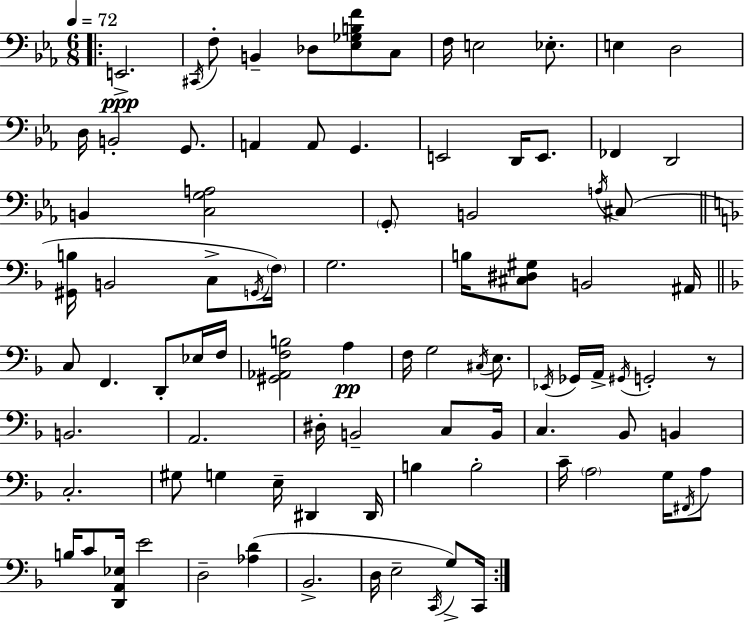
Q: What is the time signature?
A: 6/8